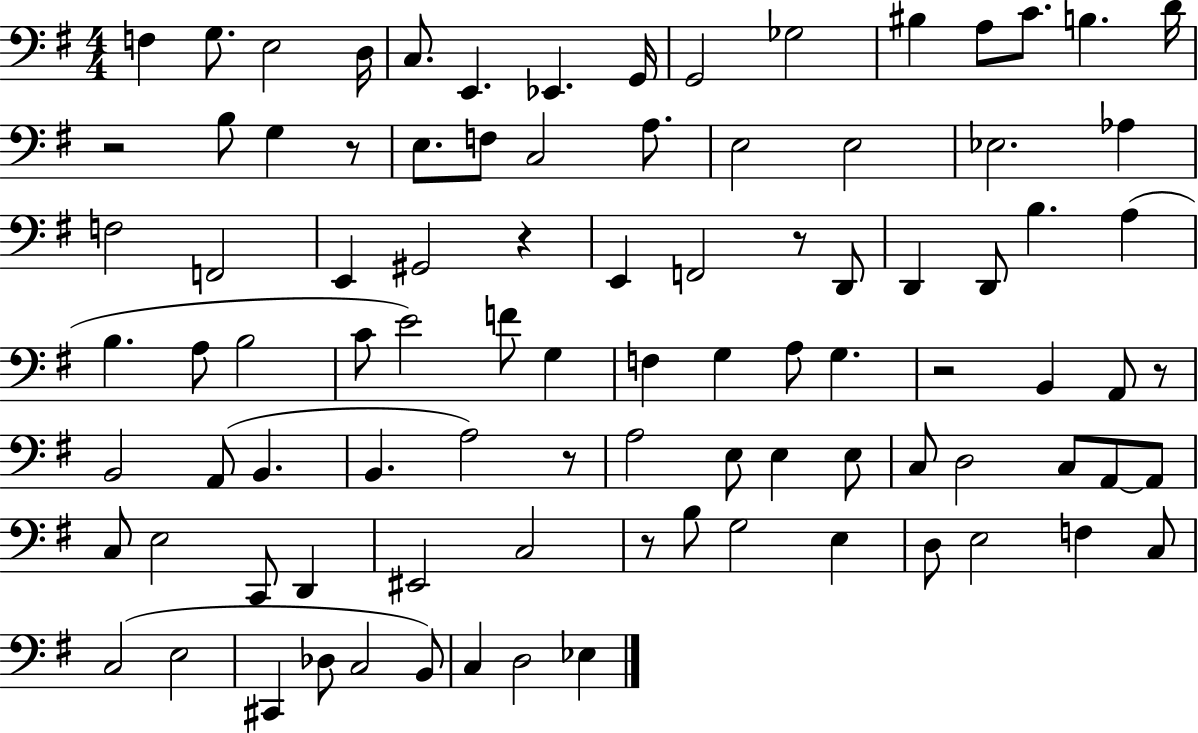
X:1
T:
M:4/4
L:1/8
K:G clef=bass
=F,2 G,3/2 E,4 D,/2 | C,3/2 E,,3 _E,,3 G,,/2 | G,,4 _G,4 | ^B,2 A, C3/2 =B,3 D/2 |
z4 B, G,2 z | E,3/2 =F, C,4 A,3/2 | E,4 E,4 | _E,6 _A,2 |
=F,4 =F,,4 | E,,2 ^G,,4 z2 | E,,2 =F,,4 z D,, | D,,2 D,, B,3 (A,2 |
B,3 A, B,4 | C E4) =F G,2 | =F,2 G,2 A, G,3 | z4 B,,2 A,, z |
B,,4 (A,, B,,3 | B,,3 A,4) z | A,4 E, E,2 E, | C, D,4 C, A,,- A,, |
C, E,4 C,, D,,2 | ^E,,4 C,4 | z B, G,4 E,2 | D, E,4 =F,2 C, |
(C,4 E,4 | ^C,,2 _D, =C,4 B,,) | C,2 D,4 _E,2 |]